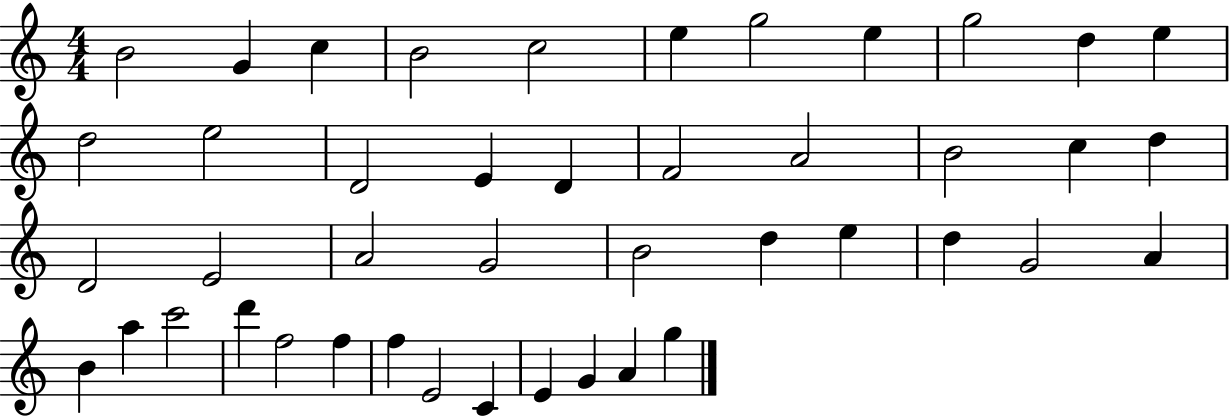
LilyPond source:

{
  \clef treble
  \numericTimeSignature
  \time 4/4
  \key c \major
  b'2 g'4 c''4 | b'2 c''2 | e''4 g''2 e''4 | g''2 d''4 e''4 | \break d''2 e''2 | d'2 e'4 d'4 | f'2 a'2 | b'2 c''4 d''4 | \break d'2 e'2 | a'2 g'2 | b'2 d''4 e''4 | d''4 g'2 a'4 | \break b'4 a''4 c'''2 | d'''4 f''2 f''4 | f''4 e'2 c'4 | e'4 g'4 a'4 g''4 | \break \bar "|."
}